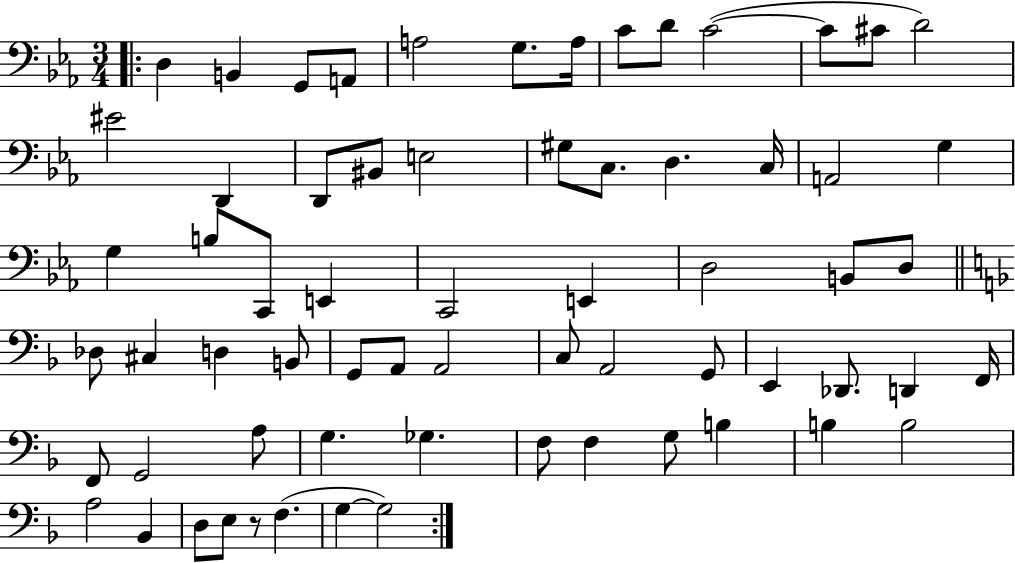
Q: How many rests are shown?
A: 1